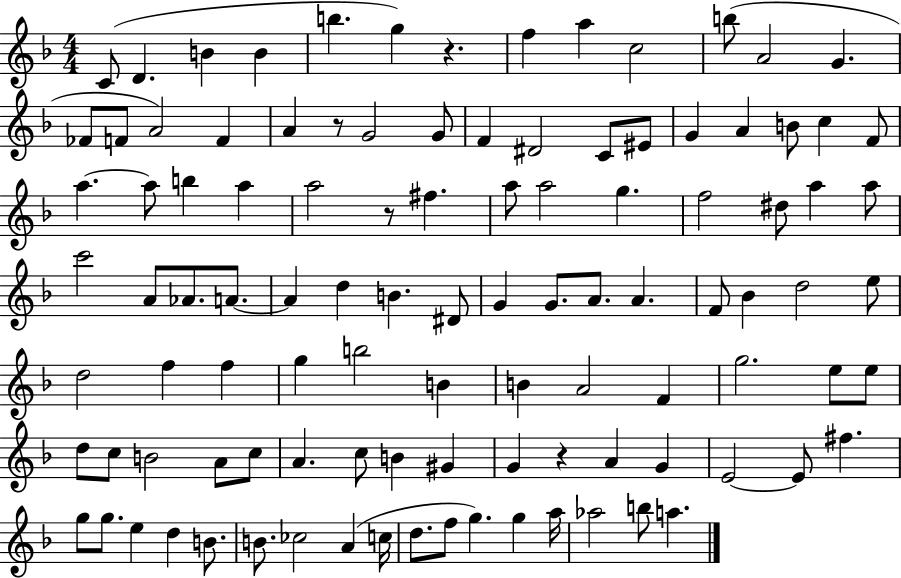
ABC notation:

X:1
T:
M:4/4
L:1/8
K:F
(C D3 =B2 =B2 | =b3 g2) z3 | f2 a2 c4 | (=b A4 G3 |
_F =F A4) =F2 | A2 z G4 G | F2 ^D4 C ^E | G2 A2 =B c2 F |
a3- a =b2 a2 | a4 z ^f3 | a a4 g3 | f4 ^d a2 a |
c'4 A _A3/2 =A3/2- | A2 d2 =B3 ^D | G2 G3/2 A3/2 A3 | F B2 d4 e |
d4 f2 f2 | g2 =b4 =B2 | =B2 A4 F2 | g6 e e |
d c =B4 A c | A3 c =B2 ^G2 | G2 z2 A2 G2 | E4- E ^f3 |
g g3/2 e2 d2 =B3/2 | =B3/2 _c4 (A2 =c/2 | d3/2 f g3) g2 a/2 | _a4 =b =a3 |]